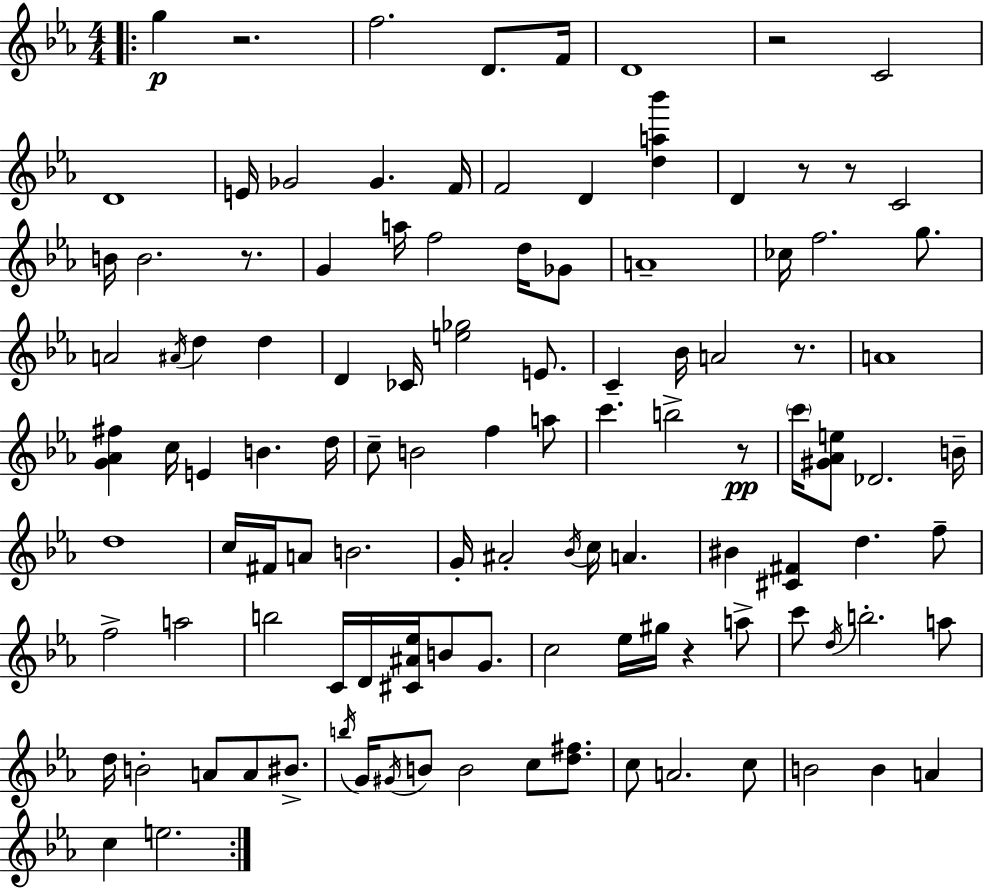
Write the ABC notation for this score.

X:1
T:
M:4/4
L:1/8
K:Eb
|: !p!g2 z6 | f6 D3/2 F/2 | D8 | z4 C4 |
D8 | =E/2 _G4 _G3 F/2 | F4 D2 [d=ab']2 | D2 z z C4 |
=B/2 =B6 z3/2 | G2 =a/2 f4 d/2 _G | !tenuto!=A8 | _c/2 f6 g3/2 |
=A4 {/^A/2} d2 d2 | D2 _C/2 [=e_g]4 =E3/2 | !tenuto!C2 B/2 =A4 z3/2 | =A8 |
[GA^f]2 c/2 =E2 =B3 d/2 | !tenuto!c =B4 f2 =a | c'3 !accent!=b4 !pp!z | c'/2 [^GA=e] _D6 !tenuto!=B/2 |
d8 | c/2 ^F/2 =A =B6 | .G/2 .^A4 {/B/2} c/2 =A3 | ^B2 [^C^F]2 d3 !tenuto!=f |
!accent!f4 =a4 | =b4 C/2 D/2 [^C^Ae]/2 =B G3/2 | c4 e/2 ^g/2 z2 !accent!=a | c' {/d/2} .=b6 =a |
d/2 .=B4 =A =A !accent!^B3/2 | {/=b/2} G/2 {/^G/2} =B =B4 c [d^f]3/2 | c =A6 c | =B4 =B2 =A2 |
c2 =e6 :|